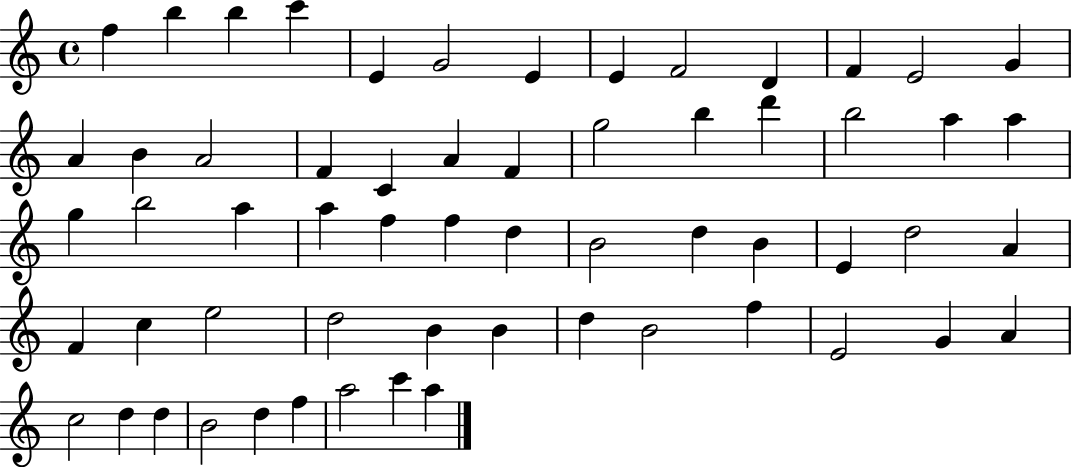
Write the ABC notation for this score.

X:1
T:
M:C
L:1/8
K:C
f2 b2 b2 c'2 | E2 G4 E2 | E2 F4 D2 | F2 E4 G2 |
A2 B2 A4 | F2 C2 A2 F2 | g4 b2 d'2 | b4 a2 a2 |
g2 b4 a2 | a2 f2 f2 d2 | B4 d2 B2 | E2 d4 A2 |
F2 c2 e4 | d4 B2 B2 | d2 B4 f2 | E4 G2 A2 |
c4 d2 d2 | B4 d2 f2 | a4 c'2 a2 |]